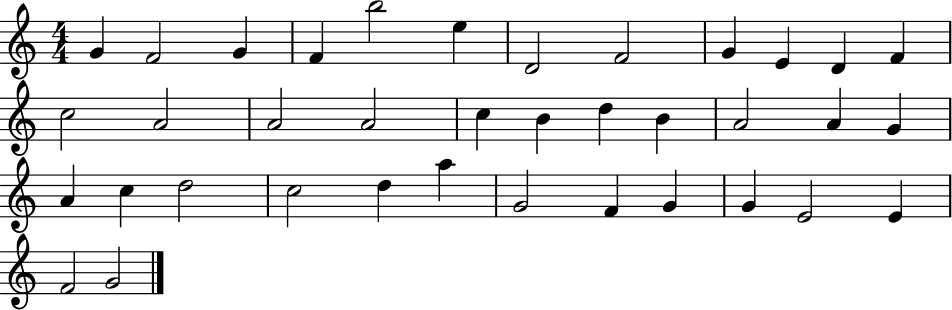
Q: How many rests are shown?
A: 0